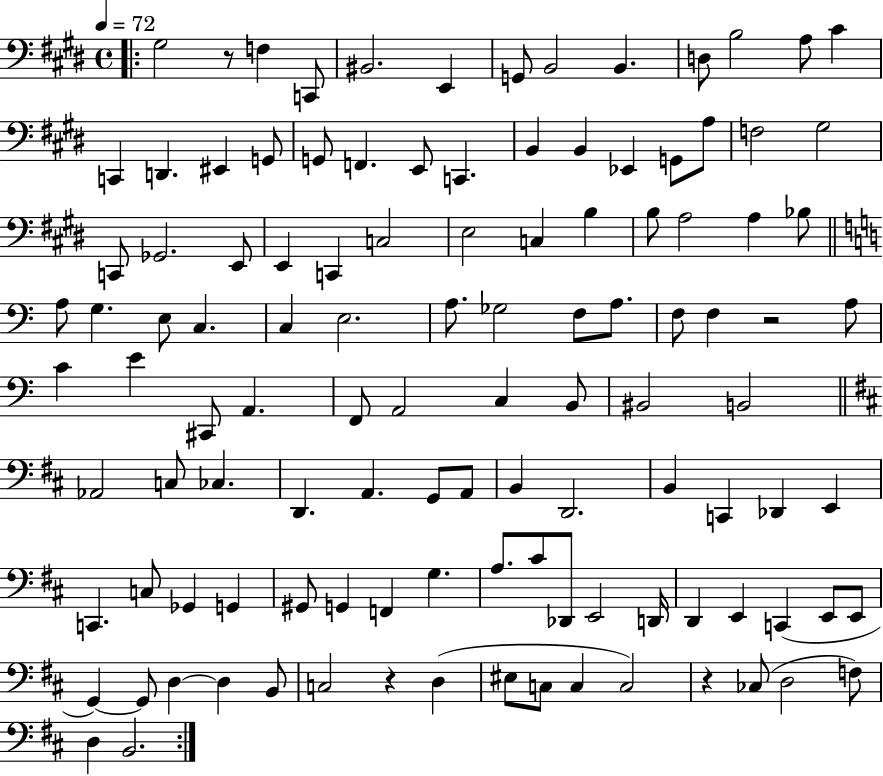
{
  \clef bass
  \time 4/4
  \defaultTimeSignature
  \key e \major
  \tempo 4 = 72
  \repeat volta 2 { \bar ".|:" gis2 r8 f4 c,8 | bis,2. e,4 | g,8 b,2 b,4. | d8 b2 a8 cis'4 | \break c,4 d,4. eis,4 g,8 | g,8 f,4. e,8 c,4. | b,4 b,4 ees,4 g,8 a8 | f2 gis2 | \break c,8 ges,2. e,8 | e,4 c,4 c2 | e2 c4 b4 | b8 a2 a4 bes8 | \break \bar "||" \break \key c \major a8 g4. e8 c4. | c4 e2. | a8. ges2 f8 a8. | f8 f4 r2 a8 | \break c'4 e'4 cis,8 a,4. | f,8 a,2 c4 b,8 | bis,2 b,2 | \bar "||" \break \key d \major aes,2 c8 ces4. | d,4. a,4. g,8 a,8 | b,4 d,2. | b,4 c,4 des,4 e,4 | \break c,4. c8 ges,4 g,4 | gis,8 g,4 f,4 g4. | a8. cis'8 des,8 e,2 d,16 | d,4 e,4 c,4( e,8 e,8 | \break g,4~) g,8 d4~ d4 b,8 | c2 r4 d4( | eis8 c8 c4 c2) | r4 ces8( d2 f8) | \break d4 b,2. | }
}